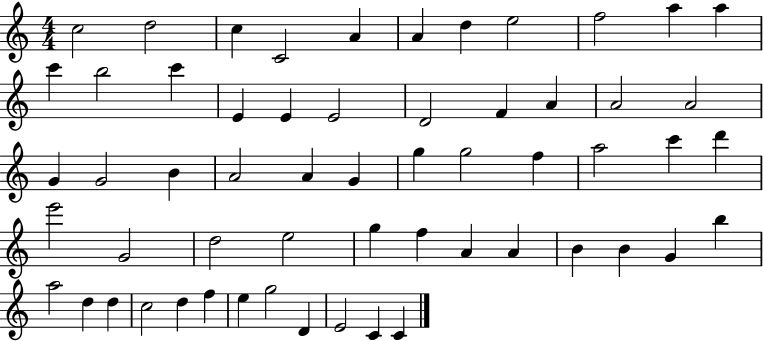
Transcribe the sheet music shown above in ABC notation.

X:1
T:
M:4/4
L:1/8
K:C
c4 d4 | c2 C4 A2 | A2 d2 e4 | f4 a2 a2 |
c'2 b4 c'2 | E2 E2 E4 | D4 F2 A2 | A4 A4 |
G2 G4 B2 | A4 A2 G2 | g2 g4 f2 | a4 c'2 d'2 |
e'4 G4 | d4 e4 | g2 f2 A2 A2 | B2 B2 G2 b2 |
a4 d2 d2 | c4 d2 f2 | e2 g4 D2 | E4 C2 C2 |]